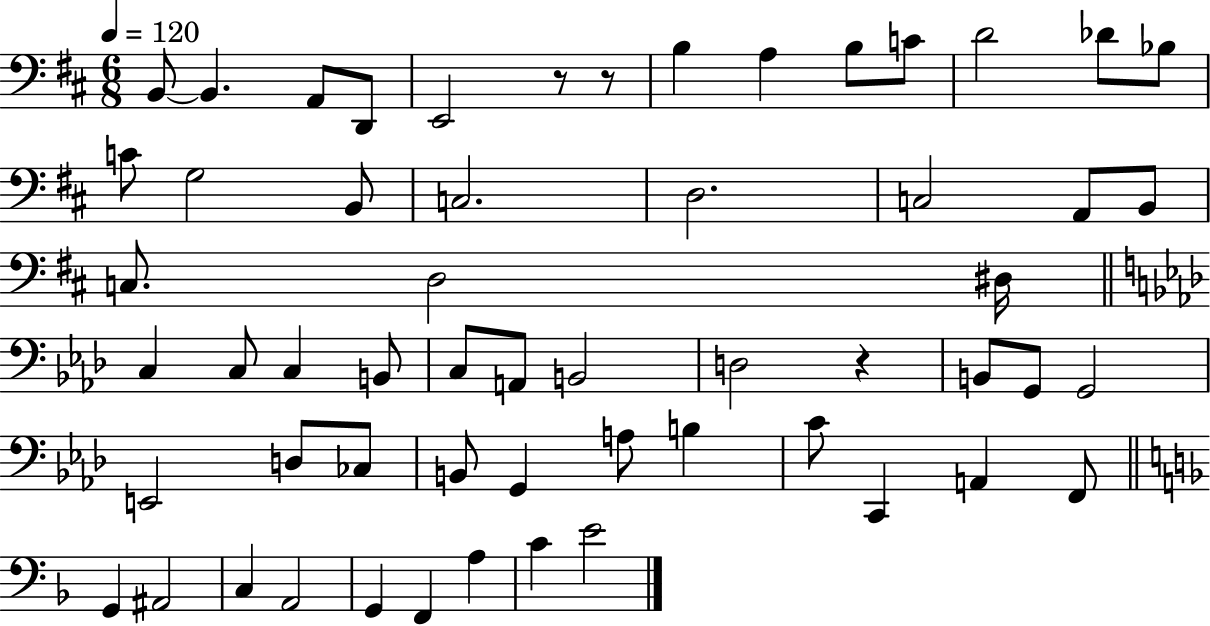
B2/e B2/q. A2/e D2/e E2/h R/e R/e B3/q A3/q B3/e C4/e D4/h Db4/e Bb3/e C4/e G3/h B2/e C3/h. D3/h. C3/h A2/e B2/e C3/e. D3/h D#3/s C3/q C3/e C3/q B2/e C3/e A2/e B2/h D3/h R/q B2/e G2/e G2/h E2/h D3/e Cb3/e B2/e G2/q A3/e B3/q C4/e C2/q A2/q F2/e G2/q A#2/h C3/q A2/h G2/q F2/q A3/q C4/q E4/h